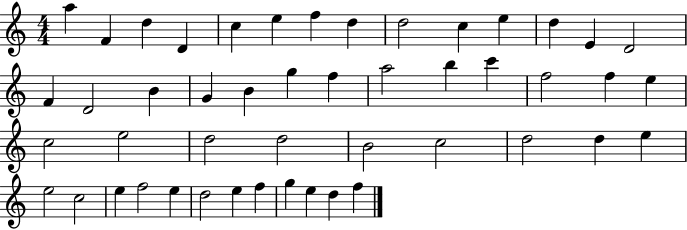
A5/q F4/q D5/q D4/q C5/q E5/q F5/q D5/q D5/h C5/q E5/q D5/q E4/q D4/h F4/q D4/h B4/q G4/q B4/q G5/q F5/q A5/h B5/q C6/q F5/h F5/q E5/q C5/h E5/h D5/h D5/h B4/h C5/h D5/h D5/q E5/q E5/h C5/h E5/q F5/h E5/q D5/h E5/q F5/q G5/q E5/q D5/q F5/q